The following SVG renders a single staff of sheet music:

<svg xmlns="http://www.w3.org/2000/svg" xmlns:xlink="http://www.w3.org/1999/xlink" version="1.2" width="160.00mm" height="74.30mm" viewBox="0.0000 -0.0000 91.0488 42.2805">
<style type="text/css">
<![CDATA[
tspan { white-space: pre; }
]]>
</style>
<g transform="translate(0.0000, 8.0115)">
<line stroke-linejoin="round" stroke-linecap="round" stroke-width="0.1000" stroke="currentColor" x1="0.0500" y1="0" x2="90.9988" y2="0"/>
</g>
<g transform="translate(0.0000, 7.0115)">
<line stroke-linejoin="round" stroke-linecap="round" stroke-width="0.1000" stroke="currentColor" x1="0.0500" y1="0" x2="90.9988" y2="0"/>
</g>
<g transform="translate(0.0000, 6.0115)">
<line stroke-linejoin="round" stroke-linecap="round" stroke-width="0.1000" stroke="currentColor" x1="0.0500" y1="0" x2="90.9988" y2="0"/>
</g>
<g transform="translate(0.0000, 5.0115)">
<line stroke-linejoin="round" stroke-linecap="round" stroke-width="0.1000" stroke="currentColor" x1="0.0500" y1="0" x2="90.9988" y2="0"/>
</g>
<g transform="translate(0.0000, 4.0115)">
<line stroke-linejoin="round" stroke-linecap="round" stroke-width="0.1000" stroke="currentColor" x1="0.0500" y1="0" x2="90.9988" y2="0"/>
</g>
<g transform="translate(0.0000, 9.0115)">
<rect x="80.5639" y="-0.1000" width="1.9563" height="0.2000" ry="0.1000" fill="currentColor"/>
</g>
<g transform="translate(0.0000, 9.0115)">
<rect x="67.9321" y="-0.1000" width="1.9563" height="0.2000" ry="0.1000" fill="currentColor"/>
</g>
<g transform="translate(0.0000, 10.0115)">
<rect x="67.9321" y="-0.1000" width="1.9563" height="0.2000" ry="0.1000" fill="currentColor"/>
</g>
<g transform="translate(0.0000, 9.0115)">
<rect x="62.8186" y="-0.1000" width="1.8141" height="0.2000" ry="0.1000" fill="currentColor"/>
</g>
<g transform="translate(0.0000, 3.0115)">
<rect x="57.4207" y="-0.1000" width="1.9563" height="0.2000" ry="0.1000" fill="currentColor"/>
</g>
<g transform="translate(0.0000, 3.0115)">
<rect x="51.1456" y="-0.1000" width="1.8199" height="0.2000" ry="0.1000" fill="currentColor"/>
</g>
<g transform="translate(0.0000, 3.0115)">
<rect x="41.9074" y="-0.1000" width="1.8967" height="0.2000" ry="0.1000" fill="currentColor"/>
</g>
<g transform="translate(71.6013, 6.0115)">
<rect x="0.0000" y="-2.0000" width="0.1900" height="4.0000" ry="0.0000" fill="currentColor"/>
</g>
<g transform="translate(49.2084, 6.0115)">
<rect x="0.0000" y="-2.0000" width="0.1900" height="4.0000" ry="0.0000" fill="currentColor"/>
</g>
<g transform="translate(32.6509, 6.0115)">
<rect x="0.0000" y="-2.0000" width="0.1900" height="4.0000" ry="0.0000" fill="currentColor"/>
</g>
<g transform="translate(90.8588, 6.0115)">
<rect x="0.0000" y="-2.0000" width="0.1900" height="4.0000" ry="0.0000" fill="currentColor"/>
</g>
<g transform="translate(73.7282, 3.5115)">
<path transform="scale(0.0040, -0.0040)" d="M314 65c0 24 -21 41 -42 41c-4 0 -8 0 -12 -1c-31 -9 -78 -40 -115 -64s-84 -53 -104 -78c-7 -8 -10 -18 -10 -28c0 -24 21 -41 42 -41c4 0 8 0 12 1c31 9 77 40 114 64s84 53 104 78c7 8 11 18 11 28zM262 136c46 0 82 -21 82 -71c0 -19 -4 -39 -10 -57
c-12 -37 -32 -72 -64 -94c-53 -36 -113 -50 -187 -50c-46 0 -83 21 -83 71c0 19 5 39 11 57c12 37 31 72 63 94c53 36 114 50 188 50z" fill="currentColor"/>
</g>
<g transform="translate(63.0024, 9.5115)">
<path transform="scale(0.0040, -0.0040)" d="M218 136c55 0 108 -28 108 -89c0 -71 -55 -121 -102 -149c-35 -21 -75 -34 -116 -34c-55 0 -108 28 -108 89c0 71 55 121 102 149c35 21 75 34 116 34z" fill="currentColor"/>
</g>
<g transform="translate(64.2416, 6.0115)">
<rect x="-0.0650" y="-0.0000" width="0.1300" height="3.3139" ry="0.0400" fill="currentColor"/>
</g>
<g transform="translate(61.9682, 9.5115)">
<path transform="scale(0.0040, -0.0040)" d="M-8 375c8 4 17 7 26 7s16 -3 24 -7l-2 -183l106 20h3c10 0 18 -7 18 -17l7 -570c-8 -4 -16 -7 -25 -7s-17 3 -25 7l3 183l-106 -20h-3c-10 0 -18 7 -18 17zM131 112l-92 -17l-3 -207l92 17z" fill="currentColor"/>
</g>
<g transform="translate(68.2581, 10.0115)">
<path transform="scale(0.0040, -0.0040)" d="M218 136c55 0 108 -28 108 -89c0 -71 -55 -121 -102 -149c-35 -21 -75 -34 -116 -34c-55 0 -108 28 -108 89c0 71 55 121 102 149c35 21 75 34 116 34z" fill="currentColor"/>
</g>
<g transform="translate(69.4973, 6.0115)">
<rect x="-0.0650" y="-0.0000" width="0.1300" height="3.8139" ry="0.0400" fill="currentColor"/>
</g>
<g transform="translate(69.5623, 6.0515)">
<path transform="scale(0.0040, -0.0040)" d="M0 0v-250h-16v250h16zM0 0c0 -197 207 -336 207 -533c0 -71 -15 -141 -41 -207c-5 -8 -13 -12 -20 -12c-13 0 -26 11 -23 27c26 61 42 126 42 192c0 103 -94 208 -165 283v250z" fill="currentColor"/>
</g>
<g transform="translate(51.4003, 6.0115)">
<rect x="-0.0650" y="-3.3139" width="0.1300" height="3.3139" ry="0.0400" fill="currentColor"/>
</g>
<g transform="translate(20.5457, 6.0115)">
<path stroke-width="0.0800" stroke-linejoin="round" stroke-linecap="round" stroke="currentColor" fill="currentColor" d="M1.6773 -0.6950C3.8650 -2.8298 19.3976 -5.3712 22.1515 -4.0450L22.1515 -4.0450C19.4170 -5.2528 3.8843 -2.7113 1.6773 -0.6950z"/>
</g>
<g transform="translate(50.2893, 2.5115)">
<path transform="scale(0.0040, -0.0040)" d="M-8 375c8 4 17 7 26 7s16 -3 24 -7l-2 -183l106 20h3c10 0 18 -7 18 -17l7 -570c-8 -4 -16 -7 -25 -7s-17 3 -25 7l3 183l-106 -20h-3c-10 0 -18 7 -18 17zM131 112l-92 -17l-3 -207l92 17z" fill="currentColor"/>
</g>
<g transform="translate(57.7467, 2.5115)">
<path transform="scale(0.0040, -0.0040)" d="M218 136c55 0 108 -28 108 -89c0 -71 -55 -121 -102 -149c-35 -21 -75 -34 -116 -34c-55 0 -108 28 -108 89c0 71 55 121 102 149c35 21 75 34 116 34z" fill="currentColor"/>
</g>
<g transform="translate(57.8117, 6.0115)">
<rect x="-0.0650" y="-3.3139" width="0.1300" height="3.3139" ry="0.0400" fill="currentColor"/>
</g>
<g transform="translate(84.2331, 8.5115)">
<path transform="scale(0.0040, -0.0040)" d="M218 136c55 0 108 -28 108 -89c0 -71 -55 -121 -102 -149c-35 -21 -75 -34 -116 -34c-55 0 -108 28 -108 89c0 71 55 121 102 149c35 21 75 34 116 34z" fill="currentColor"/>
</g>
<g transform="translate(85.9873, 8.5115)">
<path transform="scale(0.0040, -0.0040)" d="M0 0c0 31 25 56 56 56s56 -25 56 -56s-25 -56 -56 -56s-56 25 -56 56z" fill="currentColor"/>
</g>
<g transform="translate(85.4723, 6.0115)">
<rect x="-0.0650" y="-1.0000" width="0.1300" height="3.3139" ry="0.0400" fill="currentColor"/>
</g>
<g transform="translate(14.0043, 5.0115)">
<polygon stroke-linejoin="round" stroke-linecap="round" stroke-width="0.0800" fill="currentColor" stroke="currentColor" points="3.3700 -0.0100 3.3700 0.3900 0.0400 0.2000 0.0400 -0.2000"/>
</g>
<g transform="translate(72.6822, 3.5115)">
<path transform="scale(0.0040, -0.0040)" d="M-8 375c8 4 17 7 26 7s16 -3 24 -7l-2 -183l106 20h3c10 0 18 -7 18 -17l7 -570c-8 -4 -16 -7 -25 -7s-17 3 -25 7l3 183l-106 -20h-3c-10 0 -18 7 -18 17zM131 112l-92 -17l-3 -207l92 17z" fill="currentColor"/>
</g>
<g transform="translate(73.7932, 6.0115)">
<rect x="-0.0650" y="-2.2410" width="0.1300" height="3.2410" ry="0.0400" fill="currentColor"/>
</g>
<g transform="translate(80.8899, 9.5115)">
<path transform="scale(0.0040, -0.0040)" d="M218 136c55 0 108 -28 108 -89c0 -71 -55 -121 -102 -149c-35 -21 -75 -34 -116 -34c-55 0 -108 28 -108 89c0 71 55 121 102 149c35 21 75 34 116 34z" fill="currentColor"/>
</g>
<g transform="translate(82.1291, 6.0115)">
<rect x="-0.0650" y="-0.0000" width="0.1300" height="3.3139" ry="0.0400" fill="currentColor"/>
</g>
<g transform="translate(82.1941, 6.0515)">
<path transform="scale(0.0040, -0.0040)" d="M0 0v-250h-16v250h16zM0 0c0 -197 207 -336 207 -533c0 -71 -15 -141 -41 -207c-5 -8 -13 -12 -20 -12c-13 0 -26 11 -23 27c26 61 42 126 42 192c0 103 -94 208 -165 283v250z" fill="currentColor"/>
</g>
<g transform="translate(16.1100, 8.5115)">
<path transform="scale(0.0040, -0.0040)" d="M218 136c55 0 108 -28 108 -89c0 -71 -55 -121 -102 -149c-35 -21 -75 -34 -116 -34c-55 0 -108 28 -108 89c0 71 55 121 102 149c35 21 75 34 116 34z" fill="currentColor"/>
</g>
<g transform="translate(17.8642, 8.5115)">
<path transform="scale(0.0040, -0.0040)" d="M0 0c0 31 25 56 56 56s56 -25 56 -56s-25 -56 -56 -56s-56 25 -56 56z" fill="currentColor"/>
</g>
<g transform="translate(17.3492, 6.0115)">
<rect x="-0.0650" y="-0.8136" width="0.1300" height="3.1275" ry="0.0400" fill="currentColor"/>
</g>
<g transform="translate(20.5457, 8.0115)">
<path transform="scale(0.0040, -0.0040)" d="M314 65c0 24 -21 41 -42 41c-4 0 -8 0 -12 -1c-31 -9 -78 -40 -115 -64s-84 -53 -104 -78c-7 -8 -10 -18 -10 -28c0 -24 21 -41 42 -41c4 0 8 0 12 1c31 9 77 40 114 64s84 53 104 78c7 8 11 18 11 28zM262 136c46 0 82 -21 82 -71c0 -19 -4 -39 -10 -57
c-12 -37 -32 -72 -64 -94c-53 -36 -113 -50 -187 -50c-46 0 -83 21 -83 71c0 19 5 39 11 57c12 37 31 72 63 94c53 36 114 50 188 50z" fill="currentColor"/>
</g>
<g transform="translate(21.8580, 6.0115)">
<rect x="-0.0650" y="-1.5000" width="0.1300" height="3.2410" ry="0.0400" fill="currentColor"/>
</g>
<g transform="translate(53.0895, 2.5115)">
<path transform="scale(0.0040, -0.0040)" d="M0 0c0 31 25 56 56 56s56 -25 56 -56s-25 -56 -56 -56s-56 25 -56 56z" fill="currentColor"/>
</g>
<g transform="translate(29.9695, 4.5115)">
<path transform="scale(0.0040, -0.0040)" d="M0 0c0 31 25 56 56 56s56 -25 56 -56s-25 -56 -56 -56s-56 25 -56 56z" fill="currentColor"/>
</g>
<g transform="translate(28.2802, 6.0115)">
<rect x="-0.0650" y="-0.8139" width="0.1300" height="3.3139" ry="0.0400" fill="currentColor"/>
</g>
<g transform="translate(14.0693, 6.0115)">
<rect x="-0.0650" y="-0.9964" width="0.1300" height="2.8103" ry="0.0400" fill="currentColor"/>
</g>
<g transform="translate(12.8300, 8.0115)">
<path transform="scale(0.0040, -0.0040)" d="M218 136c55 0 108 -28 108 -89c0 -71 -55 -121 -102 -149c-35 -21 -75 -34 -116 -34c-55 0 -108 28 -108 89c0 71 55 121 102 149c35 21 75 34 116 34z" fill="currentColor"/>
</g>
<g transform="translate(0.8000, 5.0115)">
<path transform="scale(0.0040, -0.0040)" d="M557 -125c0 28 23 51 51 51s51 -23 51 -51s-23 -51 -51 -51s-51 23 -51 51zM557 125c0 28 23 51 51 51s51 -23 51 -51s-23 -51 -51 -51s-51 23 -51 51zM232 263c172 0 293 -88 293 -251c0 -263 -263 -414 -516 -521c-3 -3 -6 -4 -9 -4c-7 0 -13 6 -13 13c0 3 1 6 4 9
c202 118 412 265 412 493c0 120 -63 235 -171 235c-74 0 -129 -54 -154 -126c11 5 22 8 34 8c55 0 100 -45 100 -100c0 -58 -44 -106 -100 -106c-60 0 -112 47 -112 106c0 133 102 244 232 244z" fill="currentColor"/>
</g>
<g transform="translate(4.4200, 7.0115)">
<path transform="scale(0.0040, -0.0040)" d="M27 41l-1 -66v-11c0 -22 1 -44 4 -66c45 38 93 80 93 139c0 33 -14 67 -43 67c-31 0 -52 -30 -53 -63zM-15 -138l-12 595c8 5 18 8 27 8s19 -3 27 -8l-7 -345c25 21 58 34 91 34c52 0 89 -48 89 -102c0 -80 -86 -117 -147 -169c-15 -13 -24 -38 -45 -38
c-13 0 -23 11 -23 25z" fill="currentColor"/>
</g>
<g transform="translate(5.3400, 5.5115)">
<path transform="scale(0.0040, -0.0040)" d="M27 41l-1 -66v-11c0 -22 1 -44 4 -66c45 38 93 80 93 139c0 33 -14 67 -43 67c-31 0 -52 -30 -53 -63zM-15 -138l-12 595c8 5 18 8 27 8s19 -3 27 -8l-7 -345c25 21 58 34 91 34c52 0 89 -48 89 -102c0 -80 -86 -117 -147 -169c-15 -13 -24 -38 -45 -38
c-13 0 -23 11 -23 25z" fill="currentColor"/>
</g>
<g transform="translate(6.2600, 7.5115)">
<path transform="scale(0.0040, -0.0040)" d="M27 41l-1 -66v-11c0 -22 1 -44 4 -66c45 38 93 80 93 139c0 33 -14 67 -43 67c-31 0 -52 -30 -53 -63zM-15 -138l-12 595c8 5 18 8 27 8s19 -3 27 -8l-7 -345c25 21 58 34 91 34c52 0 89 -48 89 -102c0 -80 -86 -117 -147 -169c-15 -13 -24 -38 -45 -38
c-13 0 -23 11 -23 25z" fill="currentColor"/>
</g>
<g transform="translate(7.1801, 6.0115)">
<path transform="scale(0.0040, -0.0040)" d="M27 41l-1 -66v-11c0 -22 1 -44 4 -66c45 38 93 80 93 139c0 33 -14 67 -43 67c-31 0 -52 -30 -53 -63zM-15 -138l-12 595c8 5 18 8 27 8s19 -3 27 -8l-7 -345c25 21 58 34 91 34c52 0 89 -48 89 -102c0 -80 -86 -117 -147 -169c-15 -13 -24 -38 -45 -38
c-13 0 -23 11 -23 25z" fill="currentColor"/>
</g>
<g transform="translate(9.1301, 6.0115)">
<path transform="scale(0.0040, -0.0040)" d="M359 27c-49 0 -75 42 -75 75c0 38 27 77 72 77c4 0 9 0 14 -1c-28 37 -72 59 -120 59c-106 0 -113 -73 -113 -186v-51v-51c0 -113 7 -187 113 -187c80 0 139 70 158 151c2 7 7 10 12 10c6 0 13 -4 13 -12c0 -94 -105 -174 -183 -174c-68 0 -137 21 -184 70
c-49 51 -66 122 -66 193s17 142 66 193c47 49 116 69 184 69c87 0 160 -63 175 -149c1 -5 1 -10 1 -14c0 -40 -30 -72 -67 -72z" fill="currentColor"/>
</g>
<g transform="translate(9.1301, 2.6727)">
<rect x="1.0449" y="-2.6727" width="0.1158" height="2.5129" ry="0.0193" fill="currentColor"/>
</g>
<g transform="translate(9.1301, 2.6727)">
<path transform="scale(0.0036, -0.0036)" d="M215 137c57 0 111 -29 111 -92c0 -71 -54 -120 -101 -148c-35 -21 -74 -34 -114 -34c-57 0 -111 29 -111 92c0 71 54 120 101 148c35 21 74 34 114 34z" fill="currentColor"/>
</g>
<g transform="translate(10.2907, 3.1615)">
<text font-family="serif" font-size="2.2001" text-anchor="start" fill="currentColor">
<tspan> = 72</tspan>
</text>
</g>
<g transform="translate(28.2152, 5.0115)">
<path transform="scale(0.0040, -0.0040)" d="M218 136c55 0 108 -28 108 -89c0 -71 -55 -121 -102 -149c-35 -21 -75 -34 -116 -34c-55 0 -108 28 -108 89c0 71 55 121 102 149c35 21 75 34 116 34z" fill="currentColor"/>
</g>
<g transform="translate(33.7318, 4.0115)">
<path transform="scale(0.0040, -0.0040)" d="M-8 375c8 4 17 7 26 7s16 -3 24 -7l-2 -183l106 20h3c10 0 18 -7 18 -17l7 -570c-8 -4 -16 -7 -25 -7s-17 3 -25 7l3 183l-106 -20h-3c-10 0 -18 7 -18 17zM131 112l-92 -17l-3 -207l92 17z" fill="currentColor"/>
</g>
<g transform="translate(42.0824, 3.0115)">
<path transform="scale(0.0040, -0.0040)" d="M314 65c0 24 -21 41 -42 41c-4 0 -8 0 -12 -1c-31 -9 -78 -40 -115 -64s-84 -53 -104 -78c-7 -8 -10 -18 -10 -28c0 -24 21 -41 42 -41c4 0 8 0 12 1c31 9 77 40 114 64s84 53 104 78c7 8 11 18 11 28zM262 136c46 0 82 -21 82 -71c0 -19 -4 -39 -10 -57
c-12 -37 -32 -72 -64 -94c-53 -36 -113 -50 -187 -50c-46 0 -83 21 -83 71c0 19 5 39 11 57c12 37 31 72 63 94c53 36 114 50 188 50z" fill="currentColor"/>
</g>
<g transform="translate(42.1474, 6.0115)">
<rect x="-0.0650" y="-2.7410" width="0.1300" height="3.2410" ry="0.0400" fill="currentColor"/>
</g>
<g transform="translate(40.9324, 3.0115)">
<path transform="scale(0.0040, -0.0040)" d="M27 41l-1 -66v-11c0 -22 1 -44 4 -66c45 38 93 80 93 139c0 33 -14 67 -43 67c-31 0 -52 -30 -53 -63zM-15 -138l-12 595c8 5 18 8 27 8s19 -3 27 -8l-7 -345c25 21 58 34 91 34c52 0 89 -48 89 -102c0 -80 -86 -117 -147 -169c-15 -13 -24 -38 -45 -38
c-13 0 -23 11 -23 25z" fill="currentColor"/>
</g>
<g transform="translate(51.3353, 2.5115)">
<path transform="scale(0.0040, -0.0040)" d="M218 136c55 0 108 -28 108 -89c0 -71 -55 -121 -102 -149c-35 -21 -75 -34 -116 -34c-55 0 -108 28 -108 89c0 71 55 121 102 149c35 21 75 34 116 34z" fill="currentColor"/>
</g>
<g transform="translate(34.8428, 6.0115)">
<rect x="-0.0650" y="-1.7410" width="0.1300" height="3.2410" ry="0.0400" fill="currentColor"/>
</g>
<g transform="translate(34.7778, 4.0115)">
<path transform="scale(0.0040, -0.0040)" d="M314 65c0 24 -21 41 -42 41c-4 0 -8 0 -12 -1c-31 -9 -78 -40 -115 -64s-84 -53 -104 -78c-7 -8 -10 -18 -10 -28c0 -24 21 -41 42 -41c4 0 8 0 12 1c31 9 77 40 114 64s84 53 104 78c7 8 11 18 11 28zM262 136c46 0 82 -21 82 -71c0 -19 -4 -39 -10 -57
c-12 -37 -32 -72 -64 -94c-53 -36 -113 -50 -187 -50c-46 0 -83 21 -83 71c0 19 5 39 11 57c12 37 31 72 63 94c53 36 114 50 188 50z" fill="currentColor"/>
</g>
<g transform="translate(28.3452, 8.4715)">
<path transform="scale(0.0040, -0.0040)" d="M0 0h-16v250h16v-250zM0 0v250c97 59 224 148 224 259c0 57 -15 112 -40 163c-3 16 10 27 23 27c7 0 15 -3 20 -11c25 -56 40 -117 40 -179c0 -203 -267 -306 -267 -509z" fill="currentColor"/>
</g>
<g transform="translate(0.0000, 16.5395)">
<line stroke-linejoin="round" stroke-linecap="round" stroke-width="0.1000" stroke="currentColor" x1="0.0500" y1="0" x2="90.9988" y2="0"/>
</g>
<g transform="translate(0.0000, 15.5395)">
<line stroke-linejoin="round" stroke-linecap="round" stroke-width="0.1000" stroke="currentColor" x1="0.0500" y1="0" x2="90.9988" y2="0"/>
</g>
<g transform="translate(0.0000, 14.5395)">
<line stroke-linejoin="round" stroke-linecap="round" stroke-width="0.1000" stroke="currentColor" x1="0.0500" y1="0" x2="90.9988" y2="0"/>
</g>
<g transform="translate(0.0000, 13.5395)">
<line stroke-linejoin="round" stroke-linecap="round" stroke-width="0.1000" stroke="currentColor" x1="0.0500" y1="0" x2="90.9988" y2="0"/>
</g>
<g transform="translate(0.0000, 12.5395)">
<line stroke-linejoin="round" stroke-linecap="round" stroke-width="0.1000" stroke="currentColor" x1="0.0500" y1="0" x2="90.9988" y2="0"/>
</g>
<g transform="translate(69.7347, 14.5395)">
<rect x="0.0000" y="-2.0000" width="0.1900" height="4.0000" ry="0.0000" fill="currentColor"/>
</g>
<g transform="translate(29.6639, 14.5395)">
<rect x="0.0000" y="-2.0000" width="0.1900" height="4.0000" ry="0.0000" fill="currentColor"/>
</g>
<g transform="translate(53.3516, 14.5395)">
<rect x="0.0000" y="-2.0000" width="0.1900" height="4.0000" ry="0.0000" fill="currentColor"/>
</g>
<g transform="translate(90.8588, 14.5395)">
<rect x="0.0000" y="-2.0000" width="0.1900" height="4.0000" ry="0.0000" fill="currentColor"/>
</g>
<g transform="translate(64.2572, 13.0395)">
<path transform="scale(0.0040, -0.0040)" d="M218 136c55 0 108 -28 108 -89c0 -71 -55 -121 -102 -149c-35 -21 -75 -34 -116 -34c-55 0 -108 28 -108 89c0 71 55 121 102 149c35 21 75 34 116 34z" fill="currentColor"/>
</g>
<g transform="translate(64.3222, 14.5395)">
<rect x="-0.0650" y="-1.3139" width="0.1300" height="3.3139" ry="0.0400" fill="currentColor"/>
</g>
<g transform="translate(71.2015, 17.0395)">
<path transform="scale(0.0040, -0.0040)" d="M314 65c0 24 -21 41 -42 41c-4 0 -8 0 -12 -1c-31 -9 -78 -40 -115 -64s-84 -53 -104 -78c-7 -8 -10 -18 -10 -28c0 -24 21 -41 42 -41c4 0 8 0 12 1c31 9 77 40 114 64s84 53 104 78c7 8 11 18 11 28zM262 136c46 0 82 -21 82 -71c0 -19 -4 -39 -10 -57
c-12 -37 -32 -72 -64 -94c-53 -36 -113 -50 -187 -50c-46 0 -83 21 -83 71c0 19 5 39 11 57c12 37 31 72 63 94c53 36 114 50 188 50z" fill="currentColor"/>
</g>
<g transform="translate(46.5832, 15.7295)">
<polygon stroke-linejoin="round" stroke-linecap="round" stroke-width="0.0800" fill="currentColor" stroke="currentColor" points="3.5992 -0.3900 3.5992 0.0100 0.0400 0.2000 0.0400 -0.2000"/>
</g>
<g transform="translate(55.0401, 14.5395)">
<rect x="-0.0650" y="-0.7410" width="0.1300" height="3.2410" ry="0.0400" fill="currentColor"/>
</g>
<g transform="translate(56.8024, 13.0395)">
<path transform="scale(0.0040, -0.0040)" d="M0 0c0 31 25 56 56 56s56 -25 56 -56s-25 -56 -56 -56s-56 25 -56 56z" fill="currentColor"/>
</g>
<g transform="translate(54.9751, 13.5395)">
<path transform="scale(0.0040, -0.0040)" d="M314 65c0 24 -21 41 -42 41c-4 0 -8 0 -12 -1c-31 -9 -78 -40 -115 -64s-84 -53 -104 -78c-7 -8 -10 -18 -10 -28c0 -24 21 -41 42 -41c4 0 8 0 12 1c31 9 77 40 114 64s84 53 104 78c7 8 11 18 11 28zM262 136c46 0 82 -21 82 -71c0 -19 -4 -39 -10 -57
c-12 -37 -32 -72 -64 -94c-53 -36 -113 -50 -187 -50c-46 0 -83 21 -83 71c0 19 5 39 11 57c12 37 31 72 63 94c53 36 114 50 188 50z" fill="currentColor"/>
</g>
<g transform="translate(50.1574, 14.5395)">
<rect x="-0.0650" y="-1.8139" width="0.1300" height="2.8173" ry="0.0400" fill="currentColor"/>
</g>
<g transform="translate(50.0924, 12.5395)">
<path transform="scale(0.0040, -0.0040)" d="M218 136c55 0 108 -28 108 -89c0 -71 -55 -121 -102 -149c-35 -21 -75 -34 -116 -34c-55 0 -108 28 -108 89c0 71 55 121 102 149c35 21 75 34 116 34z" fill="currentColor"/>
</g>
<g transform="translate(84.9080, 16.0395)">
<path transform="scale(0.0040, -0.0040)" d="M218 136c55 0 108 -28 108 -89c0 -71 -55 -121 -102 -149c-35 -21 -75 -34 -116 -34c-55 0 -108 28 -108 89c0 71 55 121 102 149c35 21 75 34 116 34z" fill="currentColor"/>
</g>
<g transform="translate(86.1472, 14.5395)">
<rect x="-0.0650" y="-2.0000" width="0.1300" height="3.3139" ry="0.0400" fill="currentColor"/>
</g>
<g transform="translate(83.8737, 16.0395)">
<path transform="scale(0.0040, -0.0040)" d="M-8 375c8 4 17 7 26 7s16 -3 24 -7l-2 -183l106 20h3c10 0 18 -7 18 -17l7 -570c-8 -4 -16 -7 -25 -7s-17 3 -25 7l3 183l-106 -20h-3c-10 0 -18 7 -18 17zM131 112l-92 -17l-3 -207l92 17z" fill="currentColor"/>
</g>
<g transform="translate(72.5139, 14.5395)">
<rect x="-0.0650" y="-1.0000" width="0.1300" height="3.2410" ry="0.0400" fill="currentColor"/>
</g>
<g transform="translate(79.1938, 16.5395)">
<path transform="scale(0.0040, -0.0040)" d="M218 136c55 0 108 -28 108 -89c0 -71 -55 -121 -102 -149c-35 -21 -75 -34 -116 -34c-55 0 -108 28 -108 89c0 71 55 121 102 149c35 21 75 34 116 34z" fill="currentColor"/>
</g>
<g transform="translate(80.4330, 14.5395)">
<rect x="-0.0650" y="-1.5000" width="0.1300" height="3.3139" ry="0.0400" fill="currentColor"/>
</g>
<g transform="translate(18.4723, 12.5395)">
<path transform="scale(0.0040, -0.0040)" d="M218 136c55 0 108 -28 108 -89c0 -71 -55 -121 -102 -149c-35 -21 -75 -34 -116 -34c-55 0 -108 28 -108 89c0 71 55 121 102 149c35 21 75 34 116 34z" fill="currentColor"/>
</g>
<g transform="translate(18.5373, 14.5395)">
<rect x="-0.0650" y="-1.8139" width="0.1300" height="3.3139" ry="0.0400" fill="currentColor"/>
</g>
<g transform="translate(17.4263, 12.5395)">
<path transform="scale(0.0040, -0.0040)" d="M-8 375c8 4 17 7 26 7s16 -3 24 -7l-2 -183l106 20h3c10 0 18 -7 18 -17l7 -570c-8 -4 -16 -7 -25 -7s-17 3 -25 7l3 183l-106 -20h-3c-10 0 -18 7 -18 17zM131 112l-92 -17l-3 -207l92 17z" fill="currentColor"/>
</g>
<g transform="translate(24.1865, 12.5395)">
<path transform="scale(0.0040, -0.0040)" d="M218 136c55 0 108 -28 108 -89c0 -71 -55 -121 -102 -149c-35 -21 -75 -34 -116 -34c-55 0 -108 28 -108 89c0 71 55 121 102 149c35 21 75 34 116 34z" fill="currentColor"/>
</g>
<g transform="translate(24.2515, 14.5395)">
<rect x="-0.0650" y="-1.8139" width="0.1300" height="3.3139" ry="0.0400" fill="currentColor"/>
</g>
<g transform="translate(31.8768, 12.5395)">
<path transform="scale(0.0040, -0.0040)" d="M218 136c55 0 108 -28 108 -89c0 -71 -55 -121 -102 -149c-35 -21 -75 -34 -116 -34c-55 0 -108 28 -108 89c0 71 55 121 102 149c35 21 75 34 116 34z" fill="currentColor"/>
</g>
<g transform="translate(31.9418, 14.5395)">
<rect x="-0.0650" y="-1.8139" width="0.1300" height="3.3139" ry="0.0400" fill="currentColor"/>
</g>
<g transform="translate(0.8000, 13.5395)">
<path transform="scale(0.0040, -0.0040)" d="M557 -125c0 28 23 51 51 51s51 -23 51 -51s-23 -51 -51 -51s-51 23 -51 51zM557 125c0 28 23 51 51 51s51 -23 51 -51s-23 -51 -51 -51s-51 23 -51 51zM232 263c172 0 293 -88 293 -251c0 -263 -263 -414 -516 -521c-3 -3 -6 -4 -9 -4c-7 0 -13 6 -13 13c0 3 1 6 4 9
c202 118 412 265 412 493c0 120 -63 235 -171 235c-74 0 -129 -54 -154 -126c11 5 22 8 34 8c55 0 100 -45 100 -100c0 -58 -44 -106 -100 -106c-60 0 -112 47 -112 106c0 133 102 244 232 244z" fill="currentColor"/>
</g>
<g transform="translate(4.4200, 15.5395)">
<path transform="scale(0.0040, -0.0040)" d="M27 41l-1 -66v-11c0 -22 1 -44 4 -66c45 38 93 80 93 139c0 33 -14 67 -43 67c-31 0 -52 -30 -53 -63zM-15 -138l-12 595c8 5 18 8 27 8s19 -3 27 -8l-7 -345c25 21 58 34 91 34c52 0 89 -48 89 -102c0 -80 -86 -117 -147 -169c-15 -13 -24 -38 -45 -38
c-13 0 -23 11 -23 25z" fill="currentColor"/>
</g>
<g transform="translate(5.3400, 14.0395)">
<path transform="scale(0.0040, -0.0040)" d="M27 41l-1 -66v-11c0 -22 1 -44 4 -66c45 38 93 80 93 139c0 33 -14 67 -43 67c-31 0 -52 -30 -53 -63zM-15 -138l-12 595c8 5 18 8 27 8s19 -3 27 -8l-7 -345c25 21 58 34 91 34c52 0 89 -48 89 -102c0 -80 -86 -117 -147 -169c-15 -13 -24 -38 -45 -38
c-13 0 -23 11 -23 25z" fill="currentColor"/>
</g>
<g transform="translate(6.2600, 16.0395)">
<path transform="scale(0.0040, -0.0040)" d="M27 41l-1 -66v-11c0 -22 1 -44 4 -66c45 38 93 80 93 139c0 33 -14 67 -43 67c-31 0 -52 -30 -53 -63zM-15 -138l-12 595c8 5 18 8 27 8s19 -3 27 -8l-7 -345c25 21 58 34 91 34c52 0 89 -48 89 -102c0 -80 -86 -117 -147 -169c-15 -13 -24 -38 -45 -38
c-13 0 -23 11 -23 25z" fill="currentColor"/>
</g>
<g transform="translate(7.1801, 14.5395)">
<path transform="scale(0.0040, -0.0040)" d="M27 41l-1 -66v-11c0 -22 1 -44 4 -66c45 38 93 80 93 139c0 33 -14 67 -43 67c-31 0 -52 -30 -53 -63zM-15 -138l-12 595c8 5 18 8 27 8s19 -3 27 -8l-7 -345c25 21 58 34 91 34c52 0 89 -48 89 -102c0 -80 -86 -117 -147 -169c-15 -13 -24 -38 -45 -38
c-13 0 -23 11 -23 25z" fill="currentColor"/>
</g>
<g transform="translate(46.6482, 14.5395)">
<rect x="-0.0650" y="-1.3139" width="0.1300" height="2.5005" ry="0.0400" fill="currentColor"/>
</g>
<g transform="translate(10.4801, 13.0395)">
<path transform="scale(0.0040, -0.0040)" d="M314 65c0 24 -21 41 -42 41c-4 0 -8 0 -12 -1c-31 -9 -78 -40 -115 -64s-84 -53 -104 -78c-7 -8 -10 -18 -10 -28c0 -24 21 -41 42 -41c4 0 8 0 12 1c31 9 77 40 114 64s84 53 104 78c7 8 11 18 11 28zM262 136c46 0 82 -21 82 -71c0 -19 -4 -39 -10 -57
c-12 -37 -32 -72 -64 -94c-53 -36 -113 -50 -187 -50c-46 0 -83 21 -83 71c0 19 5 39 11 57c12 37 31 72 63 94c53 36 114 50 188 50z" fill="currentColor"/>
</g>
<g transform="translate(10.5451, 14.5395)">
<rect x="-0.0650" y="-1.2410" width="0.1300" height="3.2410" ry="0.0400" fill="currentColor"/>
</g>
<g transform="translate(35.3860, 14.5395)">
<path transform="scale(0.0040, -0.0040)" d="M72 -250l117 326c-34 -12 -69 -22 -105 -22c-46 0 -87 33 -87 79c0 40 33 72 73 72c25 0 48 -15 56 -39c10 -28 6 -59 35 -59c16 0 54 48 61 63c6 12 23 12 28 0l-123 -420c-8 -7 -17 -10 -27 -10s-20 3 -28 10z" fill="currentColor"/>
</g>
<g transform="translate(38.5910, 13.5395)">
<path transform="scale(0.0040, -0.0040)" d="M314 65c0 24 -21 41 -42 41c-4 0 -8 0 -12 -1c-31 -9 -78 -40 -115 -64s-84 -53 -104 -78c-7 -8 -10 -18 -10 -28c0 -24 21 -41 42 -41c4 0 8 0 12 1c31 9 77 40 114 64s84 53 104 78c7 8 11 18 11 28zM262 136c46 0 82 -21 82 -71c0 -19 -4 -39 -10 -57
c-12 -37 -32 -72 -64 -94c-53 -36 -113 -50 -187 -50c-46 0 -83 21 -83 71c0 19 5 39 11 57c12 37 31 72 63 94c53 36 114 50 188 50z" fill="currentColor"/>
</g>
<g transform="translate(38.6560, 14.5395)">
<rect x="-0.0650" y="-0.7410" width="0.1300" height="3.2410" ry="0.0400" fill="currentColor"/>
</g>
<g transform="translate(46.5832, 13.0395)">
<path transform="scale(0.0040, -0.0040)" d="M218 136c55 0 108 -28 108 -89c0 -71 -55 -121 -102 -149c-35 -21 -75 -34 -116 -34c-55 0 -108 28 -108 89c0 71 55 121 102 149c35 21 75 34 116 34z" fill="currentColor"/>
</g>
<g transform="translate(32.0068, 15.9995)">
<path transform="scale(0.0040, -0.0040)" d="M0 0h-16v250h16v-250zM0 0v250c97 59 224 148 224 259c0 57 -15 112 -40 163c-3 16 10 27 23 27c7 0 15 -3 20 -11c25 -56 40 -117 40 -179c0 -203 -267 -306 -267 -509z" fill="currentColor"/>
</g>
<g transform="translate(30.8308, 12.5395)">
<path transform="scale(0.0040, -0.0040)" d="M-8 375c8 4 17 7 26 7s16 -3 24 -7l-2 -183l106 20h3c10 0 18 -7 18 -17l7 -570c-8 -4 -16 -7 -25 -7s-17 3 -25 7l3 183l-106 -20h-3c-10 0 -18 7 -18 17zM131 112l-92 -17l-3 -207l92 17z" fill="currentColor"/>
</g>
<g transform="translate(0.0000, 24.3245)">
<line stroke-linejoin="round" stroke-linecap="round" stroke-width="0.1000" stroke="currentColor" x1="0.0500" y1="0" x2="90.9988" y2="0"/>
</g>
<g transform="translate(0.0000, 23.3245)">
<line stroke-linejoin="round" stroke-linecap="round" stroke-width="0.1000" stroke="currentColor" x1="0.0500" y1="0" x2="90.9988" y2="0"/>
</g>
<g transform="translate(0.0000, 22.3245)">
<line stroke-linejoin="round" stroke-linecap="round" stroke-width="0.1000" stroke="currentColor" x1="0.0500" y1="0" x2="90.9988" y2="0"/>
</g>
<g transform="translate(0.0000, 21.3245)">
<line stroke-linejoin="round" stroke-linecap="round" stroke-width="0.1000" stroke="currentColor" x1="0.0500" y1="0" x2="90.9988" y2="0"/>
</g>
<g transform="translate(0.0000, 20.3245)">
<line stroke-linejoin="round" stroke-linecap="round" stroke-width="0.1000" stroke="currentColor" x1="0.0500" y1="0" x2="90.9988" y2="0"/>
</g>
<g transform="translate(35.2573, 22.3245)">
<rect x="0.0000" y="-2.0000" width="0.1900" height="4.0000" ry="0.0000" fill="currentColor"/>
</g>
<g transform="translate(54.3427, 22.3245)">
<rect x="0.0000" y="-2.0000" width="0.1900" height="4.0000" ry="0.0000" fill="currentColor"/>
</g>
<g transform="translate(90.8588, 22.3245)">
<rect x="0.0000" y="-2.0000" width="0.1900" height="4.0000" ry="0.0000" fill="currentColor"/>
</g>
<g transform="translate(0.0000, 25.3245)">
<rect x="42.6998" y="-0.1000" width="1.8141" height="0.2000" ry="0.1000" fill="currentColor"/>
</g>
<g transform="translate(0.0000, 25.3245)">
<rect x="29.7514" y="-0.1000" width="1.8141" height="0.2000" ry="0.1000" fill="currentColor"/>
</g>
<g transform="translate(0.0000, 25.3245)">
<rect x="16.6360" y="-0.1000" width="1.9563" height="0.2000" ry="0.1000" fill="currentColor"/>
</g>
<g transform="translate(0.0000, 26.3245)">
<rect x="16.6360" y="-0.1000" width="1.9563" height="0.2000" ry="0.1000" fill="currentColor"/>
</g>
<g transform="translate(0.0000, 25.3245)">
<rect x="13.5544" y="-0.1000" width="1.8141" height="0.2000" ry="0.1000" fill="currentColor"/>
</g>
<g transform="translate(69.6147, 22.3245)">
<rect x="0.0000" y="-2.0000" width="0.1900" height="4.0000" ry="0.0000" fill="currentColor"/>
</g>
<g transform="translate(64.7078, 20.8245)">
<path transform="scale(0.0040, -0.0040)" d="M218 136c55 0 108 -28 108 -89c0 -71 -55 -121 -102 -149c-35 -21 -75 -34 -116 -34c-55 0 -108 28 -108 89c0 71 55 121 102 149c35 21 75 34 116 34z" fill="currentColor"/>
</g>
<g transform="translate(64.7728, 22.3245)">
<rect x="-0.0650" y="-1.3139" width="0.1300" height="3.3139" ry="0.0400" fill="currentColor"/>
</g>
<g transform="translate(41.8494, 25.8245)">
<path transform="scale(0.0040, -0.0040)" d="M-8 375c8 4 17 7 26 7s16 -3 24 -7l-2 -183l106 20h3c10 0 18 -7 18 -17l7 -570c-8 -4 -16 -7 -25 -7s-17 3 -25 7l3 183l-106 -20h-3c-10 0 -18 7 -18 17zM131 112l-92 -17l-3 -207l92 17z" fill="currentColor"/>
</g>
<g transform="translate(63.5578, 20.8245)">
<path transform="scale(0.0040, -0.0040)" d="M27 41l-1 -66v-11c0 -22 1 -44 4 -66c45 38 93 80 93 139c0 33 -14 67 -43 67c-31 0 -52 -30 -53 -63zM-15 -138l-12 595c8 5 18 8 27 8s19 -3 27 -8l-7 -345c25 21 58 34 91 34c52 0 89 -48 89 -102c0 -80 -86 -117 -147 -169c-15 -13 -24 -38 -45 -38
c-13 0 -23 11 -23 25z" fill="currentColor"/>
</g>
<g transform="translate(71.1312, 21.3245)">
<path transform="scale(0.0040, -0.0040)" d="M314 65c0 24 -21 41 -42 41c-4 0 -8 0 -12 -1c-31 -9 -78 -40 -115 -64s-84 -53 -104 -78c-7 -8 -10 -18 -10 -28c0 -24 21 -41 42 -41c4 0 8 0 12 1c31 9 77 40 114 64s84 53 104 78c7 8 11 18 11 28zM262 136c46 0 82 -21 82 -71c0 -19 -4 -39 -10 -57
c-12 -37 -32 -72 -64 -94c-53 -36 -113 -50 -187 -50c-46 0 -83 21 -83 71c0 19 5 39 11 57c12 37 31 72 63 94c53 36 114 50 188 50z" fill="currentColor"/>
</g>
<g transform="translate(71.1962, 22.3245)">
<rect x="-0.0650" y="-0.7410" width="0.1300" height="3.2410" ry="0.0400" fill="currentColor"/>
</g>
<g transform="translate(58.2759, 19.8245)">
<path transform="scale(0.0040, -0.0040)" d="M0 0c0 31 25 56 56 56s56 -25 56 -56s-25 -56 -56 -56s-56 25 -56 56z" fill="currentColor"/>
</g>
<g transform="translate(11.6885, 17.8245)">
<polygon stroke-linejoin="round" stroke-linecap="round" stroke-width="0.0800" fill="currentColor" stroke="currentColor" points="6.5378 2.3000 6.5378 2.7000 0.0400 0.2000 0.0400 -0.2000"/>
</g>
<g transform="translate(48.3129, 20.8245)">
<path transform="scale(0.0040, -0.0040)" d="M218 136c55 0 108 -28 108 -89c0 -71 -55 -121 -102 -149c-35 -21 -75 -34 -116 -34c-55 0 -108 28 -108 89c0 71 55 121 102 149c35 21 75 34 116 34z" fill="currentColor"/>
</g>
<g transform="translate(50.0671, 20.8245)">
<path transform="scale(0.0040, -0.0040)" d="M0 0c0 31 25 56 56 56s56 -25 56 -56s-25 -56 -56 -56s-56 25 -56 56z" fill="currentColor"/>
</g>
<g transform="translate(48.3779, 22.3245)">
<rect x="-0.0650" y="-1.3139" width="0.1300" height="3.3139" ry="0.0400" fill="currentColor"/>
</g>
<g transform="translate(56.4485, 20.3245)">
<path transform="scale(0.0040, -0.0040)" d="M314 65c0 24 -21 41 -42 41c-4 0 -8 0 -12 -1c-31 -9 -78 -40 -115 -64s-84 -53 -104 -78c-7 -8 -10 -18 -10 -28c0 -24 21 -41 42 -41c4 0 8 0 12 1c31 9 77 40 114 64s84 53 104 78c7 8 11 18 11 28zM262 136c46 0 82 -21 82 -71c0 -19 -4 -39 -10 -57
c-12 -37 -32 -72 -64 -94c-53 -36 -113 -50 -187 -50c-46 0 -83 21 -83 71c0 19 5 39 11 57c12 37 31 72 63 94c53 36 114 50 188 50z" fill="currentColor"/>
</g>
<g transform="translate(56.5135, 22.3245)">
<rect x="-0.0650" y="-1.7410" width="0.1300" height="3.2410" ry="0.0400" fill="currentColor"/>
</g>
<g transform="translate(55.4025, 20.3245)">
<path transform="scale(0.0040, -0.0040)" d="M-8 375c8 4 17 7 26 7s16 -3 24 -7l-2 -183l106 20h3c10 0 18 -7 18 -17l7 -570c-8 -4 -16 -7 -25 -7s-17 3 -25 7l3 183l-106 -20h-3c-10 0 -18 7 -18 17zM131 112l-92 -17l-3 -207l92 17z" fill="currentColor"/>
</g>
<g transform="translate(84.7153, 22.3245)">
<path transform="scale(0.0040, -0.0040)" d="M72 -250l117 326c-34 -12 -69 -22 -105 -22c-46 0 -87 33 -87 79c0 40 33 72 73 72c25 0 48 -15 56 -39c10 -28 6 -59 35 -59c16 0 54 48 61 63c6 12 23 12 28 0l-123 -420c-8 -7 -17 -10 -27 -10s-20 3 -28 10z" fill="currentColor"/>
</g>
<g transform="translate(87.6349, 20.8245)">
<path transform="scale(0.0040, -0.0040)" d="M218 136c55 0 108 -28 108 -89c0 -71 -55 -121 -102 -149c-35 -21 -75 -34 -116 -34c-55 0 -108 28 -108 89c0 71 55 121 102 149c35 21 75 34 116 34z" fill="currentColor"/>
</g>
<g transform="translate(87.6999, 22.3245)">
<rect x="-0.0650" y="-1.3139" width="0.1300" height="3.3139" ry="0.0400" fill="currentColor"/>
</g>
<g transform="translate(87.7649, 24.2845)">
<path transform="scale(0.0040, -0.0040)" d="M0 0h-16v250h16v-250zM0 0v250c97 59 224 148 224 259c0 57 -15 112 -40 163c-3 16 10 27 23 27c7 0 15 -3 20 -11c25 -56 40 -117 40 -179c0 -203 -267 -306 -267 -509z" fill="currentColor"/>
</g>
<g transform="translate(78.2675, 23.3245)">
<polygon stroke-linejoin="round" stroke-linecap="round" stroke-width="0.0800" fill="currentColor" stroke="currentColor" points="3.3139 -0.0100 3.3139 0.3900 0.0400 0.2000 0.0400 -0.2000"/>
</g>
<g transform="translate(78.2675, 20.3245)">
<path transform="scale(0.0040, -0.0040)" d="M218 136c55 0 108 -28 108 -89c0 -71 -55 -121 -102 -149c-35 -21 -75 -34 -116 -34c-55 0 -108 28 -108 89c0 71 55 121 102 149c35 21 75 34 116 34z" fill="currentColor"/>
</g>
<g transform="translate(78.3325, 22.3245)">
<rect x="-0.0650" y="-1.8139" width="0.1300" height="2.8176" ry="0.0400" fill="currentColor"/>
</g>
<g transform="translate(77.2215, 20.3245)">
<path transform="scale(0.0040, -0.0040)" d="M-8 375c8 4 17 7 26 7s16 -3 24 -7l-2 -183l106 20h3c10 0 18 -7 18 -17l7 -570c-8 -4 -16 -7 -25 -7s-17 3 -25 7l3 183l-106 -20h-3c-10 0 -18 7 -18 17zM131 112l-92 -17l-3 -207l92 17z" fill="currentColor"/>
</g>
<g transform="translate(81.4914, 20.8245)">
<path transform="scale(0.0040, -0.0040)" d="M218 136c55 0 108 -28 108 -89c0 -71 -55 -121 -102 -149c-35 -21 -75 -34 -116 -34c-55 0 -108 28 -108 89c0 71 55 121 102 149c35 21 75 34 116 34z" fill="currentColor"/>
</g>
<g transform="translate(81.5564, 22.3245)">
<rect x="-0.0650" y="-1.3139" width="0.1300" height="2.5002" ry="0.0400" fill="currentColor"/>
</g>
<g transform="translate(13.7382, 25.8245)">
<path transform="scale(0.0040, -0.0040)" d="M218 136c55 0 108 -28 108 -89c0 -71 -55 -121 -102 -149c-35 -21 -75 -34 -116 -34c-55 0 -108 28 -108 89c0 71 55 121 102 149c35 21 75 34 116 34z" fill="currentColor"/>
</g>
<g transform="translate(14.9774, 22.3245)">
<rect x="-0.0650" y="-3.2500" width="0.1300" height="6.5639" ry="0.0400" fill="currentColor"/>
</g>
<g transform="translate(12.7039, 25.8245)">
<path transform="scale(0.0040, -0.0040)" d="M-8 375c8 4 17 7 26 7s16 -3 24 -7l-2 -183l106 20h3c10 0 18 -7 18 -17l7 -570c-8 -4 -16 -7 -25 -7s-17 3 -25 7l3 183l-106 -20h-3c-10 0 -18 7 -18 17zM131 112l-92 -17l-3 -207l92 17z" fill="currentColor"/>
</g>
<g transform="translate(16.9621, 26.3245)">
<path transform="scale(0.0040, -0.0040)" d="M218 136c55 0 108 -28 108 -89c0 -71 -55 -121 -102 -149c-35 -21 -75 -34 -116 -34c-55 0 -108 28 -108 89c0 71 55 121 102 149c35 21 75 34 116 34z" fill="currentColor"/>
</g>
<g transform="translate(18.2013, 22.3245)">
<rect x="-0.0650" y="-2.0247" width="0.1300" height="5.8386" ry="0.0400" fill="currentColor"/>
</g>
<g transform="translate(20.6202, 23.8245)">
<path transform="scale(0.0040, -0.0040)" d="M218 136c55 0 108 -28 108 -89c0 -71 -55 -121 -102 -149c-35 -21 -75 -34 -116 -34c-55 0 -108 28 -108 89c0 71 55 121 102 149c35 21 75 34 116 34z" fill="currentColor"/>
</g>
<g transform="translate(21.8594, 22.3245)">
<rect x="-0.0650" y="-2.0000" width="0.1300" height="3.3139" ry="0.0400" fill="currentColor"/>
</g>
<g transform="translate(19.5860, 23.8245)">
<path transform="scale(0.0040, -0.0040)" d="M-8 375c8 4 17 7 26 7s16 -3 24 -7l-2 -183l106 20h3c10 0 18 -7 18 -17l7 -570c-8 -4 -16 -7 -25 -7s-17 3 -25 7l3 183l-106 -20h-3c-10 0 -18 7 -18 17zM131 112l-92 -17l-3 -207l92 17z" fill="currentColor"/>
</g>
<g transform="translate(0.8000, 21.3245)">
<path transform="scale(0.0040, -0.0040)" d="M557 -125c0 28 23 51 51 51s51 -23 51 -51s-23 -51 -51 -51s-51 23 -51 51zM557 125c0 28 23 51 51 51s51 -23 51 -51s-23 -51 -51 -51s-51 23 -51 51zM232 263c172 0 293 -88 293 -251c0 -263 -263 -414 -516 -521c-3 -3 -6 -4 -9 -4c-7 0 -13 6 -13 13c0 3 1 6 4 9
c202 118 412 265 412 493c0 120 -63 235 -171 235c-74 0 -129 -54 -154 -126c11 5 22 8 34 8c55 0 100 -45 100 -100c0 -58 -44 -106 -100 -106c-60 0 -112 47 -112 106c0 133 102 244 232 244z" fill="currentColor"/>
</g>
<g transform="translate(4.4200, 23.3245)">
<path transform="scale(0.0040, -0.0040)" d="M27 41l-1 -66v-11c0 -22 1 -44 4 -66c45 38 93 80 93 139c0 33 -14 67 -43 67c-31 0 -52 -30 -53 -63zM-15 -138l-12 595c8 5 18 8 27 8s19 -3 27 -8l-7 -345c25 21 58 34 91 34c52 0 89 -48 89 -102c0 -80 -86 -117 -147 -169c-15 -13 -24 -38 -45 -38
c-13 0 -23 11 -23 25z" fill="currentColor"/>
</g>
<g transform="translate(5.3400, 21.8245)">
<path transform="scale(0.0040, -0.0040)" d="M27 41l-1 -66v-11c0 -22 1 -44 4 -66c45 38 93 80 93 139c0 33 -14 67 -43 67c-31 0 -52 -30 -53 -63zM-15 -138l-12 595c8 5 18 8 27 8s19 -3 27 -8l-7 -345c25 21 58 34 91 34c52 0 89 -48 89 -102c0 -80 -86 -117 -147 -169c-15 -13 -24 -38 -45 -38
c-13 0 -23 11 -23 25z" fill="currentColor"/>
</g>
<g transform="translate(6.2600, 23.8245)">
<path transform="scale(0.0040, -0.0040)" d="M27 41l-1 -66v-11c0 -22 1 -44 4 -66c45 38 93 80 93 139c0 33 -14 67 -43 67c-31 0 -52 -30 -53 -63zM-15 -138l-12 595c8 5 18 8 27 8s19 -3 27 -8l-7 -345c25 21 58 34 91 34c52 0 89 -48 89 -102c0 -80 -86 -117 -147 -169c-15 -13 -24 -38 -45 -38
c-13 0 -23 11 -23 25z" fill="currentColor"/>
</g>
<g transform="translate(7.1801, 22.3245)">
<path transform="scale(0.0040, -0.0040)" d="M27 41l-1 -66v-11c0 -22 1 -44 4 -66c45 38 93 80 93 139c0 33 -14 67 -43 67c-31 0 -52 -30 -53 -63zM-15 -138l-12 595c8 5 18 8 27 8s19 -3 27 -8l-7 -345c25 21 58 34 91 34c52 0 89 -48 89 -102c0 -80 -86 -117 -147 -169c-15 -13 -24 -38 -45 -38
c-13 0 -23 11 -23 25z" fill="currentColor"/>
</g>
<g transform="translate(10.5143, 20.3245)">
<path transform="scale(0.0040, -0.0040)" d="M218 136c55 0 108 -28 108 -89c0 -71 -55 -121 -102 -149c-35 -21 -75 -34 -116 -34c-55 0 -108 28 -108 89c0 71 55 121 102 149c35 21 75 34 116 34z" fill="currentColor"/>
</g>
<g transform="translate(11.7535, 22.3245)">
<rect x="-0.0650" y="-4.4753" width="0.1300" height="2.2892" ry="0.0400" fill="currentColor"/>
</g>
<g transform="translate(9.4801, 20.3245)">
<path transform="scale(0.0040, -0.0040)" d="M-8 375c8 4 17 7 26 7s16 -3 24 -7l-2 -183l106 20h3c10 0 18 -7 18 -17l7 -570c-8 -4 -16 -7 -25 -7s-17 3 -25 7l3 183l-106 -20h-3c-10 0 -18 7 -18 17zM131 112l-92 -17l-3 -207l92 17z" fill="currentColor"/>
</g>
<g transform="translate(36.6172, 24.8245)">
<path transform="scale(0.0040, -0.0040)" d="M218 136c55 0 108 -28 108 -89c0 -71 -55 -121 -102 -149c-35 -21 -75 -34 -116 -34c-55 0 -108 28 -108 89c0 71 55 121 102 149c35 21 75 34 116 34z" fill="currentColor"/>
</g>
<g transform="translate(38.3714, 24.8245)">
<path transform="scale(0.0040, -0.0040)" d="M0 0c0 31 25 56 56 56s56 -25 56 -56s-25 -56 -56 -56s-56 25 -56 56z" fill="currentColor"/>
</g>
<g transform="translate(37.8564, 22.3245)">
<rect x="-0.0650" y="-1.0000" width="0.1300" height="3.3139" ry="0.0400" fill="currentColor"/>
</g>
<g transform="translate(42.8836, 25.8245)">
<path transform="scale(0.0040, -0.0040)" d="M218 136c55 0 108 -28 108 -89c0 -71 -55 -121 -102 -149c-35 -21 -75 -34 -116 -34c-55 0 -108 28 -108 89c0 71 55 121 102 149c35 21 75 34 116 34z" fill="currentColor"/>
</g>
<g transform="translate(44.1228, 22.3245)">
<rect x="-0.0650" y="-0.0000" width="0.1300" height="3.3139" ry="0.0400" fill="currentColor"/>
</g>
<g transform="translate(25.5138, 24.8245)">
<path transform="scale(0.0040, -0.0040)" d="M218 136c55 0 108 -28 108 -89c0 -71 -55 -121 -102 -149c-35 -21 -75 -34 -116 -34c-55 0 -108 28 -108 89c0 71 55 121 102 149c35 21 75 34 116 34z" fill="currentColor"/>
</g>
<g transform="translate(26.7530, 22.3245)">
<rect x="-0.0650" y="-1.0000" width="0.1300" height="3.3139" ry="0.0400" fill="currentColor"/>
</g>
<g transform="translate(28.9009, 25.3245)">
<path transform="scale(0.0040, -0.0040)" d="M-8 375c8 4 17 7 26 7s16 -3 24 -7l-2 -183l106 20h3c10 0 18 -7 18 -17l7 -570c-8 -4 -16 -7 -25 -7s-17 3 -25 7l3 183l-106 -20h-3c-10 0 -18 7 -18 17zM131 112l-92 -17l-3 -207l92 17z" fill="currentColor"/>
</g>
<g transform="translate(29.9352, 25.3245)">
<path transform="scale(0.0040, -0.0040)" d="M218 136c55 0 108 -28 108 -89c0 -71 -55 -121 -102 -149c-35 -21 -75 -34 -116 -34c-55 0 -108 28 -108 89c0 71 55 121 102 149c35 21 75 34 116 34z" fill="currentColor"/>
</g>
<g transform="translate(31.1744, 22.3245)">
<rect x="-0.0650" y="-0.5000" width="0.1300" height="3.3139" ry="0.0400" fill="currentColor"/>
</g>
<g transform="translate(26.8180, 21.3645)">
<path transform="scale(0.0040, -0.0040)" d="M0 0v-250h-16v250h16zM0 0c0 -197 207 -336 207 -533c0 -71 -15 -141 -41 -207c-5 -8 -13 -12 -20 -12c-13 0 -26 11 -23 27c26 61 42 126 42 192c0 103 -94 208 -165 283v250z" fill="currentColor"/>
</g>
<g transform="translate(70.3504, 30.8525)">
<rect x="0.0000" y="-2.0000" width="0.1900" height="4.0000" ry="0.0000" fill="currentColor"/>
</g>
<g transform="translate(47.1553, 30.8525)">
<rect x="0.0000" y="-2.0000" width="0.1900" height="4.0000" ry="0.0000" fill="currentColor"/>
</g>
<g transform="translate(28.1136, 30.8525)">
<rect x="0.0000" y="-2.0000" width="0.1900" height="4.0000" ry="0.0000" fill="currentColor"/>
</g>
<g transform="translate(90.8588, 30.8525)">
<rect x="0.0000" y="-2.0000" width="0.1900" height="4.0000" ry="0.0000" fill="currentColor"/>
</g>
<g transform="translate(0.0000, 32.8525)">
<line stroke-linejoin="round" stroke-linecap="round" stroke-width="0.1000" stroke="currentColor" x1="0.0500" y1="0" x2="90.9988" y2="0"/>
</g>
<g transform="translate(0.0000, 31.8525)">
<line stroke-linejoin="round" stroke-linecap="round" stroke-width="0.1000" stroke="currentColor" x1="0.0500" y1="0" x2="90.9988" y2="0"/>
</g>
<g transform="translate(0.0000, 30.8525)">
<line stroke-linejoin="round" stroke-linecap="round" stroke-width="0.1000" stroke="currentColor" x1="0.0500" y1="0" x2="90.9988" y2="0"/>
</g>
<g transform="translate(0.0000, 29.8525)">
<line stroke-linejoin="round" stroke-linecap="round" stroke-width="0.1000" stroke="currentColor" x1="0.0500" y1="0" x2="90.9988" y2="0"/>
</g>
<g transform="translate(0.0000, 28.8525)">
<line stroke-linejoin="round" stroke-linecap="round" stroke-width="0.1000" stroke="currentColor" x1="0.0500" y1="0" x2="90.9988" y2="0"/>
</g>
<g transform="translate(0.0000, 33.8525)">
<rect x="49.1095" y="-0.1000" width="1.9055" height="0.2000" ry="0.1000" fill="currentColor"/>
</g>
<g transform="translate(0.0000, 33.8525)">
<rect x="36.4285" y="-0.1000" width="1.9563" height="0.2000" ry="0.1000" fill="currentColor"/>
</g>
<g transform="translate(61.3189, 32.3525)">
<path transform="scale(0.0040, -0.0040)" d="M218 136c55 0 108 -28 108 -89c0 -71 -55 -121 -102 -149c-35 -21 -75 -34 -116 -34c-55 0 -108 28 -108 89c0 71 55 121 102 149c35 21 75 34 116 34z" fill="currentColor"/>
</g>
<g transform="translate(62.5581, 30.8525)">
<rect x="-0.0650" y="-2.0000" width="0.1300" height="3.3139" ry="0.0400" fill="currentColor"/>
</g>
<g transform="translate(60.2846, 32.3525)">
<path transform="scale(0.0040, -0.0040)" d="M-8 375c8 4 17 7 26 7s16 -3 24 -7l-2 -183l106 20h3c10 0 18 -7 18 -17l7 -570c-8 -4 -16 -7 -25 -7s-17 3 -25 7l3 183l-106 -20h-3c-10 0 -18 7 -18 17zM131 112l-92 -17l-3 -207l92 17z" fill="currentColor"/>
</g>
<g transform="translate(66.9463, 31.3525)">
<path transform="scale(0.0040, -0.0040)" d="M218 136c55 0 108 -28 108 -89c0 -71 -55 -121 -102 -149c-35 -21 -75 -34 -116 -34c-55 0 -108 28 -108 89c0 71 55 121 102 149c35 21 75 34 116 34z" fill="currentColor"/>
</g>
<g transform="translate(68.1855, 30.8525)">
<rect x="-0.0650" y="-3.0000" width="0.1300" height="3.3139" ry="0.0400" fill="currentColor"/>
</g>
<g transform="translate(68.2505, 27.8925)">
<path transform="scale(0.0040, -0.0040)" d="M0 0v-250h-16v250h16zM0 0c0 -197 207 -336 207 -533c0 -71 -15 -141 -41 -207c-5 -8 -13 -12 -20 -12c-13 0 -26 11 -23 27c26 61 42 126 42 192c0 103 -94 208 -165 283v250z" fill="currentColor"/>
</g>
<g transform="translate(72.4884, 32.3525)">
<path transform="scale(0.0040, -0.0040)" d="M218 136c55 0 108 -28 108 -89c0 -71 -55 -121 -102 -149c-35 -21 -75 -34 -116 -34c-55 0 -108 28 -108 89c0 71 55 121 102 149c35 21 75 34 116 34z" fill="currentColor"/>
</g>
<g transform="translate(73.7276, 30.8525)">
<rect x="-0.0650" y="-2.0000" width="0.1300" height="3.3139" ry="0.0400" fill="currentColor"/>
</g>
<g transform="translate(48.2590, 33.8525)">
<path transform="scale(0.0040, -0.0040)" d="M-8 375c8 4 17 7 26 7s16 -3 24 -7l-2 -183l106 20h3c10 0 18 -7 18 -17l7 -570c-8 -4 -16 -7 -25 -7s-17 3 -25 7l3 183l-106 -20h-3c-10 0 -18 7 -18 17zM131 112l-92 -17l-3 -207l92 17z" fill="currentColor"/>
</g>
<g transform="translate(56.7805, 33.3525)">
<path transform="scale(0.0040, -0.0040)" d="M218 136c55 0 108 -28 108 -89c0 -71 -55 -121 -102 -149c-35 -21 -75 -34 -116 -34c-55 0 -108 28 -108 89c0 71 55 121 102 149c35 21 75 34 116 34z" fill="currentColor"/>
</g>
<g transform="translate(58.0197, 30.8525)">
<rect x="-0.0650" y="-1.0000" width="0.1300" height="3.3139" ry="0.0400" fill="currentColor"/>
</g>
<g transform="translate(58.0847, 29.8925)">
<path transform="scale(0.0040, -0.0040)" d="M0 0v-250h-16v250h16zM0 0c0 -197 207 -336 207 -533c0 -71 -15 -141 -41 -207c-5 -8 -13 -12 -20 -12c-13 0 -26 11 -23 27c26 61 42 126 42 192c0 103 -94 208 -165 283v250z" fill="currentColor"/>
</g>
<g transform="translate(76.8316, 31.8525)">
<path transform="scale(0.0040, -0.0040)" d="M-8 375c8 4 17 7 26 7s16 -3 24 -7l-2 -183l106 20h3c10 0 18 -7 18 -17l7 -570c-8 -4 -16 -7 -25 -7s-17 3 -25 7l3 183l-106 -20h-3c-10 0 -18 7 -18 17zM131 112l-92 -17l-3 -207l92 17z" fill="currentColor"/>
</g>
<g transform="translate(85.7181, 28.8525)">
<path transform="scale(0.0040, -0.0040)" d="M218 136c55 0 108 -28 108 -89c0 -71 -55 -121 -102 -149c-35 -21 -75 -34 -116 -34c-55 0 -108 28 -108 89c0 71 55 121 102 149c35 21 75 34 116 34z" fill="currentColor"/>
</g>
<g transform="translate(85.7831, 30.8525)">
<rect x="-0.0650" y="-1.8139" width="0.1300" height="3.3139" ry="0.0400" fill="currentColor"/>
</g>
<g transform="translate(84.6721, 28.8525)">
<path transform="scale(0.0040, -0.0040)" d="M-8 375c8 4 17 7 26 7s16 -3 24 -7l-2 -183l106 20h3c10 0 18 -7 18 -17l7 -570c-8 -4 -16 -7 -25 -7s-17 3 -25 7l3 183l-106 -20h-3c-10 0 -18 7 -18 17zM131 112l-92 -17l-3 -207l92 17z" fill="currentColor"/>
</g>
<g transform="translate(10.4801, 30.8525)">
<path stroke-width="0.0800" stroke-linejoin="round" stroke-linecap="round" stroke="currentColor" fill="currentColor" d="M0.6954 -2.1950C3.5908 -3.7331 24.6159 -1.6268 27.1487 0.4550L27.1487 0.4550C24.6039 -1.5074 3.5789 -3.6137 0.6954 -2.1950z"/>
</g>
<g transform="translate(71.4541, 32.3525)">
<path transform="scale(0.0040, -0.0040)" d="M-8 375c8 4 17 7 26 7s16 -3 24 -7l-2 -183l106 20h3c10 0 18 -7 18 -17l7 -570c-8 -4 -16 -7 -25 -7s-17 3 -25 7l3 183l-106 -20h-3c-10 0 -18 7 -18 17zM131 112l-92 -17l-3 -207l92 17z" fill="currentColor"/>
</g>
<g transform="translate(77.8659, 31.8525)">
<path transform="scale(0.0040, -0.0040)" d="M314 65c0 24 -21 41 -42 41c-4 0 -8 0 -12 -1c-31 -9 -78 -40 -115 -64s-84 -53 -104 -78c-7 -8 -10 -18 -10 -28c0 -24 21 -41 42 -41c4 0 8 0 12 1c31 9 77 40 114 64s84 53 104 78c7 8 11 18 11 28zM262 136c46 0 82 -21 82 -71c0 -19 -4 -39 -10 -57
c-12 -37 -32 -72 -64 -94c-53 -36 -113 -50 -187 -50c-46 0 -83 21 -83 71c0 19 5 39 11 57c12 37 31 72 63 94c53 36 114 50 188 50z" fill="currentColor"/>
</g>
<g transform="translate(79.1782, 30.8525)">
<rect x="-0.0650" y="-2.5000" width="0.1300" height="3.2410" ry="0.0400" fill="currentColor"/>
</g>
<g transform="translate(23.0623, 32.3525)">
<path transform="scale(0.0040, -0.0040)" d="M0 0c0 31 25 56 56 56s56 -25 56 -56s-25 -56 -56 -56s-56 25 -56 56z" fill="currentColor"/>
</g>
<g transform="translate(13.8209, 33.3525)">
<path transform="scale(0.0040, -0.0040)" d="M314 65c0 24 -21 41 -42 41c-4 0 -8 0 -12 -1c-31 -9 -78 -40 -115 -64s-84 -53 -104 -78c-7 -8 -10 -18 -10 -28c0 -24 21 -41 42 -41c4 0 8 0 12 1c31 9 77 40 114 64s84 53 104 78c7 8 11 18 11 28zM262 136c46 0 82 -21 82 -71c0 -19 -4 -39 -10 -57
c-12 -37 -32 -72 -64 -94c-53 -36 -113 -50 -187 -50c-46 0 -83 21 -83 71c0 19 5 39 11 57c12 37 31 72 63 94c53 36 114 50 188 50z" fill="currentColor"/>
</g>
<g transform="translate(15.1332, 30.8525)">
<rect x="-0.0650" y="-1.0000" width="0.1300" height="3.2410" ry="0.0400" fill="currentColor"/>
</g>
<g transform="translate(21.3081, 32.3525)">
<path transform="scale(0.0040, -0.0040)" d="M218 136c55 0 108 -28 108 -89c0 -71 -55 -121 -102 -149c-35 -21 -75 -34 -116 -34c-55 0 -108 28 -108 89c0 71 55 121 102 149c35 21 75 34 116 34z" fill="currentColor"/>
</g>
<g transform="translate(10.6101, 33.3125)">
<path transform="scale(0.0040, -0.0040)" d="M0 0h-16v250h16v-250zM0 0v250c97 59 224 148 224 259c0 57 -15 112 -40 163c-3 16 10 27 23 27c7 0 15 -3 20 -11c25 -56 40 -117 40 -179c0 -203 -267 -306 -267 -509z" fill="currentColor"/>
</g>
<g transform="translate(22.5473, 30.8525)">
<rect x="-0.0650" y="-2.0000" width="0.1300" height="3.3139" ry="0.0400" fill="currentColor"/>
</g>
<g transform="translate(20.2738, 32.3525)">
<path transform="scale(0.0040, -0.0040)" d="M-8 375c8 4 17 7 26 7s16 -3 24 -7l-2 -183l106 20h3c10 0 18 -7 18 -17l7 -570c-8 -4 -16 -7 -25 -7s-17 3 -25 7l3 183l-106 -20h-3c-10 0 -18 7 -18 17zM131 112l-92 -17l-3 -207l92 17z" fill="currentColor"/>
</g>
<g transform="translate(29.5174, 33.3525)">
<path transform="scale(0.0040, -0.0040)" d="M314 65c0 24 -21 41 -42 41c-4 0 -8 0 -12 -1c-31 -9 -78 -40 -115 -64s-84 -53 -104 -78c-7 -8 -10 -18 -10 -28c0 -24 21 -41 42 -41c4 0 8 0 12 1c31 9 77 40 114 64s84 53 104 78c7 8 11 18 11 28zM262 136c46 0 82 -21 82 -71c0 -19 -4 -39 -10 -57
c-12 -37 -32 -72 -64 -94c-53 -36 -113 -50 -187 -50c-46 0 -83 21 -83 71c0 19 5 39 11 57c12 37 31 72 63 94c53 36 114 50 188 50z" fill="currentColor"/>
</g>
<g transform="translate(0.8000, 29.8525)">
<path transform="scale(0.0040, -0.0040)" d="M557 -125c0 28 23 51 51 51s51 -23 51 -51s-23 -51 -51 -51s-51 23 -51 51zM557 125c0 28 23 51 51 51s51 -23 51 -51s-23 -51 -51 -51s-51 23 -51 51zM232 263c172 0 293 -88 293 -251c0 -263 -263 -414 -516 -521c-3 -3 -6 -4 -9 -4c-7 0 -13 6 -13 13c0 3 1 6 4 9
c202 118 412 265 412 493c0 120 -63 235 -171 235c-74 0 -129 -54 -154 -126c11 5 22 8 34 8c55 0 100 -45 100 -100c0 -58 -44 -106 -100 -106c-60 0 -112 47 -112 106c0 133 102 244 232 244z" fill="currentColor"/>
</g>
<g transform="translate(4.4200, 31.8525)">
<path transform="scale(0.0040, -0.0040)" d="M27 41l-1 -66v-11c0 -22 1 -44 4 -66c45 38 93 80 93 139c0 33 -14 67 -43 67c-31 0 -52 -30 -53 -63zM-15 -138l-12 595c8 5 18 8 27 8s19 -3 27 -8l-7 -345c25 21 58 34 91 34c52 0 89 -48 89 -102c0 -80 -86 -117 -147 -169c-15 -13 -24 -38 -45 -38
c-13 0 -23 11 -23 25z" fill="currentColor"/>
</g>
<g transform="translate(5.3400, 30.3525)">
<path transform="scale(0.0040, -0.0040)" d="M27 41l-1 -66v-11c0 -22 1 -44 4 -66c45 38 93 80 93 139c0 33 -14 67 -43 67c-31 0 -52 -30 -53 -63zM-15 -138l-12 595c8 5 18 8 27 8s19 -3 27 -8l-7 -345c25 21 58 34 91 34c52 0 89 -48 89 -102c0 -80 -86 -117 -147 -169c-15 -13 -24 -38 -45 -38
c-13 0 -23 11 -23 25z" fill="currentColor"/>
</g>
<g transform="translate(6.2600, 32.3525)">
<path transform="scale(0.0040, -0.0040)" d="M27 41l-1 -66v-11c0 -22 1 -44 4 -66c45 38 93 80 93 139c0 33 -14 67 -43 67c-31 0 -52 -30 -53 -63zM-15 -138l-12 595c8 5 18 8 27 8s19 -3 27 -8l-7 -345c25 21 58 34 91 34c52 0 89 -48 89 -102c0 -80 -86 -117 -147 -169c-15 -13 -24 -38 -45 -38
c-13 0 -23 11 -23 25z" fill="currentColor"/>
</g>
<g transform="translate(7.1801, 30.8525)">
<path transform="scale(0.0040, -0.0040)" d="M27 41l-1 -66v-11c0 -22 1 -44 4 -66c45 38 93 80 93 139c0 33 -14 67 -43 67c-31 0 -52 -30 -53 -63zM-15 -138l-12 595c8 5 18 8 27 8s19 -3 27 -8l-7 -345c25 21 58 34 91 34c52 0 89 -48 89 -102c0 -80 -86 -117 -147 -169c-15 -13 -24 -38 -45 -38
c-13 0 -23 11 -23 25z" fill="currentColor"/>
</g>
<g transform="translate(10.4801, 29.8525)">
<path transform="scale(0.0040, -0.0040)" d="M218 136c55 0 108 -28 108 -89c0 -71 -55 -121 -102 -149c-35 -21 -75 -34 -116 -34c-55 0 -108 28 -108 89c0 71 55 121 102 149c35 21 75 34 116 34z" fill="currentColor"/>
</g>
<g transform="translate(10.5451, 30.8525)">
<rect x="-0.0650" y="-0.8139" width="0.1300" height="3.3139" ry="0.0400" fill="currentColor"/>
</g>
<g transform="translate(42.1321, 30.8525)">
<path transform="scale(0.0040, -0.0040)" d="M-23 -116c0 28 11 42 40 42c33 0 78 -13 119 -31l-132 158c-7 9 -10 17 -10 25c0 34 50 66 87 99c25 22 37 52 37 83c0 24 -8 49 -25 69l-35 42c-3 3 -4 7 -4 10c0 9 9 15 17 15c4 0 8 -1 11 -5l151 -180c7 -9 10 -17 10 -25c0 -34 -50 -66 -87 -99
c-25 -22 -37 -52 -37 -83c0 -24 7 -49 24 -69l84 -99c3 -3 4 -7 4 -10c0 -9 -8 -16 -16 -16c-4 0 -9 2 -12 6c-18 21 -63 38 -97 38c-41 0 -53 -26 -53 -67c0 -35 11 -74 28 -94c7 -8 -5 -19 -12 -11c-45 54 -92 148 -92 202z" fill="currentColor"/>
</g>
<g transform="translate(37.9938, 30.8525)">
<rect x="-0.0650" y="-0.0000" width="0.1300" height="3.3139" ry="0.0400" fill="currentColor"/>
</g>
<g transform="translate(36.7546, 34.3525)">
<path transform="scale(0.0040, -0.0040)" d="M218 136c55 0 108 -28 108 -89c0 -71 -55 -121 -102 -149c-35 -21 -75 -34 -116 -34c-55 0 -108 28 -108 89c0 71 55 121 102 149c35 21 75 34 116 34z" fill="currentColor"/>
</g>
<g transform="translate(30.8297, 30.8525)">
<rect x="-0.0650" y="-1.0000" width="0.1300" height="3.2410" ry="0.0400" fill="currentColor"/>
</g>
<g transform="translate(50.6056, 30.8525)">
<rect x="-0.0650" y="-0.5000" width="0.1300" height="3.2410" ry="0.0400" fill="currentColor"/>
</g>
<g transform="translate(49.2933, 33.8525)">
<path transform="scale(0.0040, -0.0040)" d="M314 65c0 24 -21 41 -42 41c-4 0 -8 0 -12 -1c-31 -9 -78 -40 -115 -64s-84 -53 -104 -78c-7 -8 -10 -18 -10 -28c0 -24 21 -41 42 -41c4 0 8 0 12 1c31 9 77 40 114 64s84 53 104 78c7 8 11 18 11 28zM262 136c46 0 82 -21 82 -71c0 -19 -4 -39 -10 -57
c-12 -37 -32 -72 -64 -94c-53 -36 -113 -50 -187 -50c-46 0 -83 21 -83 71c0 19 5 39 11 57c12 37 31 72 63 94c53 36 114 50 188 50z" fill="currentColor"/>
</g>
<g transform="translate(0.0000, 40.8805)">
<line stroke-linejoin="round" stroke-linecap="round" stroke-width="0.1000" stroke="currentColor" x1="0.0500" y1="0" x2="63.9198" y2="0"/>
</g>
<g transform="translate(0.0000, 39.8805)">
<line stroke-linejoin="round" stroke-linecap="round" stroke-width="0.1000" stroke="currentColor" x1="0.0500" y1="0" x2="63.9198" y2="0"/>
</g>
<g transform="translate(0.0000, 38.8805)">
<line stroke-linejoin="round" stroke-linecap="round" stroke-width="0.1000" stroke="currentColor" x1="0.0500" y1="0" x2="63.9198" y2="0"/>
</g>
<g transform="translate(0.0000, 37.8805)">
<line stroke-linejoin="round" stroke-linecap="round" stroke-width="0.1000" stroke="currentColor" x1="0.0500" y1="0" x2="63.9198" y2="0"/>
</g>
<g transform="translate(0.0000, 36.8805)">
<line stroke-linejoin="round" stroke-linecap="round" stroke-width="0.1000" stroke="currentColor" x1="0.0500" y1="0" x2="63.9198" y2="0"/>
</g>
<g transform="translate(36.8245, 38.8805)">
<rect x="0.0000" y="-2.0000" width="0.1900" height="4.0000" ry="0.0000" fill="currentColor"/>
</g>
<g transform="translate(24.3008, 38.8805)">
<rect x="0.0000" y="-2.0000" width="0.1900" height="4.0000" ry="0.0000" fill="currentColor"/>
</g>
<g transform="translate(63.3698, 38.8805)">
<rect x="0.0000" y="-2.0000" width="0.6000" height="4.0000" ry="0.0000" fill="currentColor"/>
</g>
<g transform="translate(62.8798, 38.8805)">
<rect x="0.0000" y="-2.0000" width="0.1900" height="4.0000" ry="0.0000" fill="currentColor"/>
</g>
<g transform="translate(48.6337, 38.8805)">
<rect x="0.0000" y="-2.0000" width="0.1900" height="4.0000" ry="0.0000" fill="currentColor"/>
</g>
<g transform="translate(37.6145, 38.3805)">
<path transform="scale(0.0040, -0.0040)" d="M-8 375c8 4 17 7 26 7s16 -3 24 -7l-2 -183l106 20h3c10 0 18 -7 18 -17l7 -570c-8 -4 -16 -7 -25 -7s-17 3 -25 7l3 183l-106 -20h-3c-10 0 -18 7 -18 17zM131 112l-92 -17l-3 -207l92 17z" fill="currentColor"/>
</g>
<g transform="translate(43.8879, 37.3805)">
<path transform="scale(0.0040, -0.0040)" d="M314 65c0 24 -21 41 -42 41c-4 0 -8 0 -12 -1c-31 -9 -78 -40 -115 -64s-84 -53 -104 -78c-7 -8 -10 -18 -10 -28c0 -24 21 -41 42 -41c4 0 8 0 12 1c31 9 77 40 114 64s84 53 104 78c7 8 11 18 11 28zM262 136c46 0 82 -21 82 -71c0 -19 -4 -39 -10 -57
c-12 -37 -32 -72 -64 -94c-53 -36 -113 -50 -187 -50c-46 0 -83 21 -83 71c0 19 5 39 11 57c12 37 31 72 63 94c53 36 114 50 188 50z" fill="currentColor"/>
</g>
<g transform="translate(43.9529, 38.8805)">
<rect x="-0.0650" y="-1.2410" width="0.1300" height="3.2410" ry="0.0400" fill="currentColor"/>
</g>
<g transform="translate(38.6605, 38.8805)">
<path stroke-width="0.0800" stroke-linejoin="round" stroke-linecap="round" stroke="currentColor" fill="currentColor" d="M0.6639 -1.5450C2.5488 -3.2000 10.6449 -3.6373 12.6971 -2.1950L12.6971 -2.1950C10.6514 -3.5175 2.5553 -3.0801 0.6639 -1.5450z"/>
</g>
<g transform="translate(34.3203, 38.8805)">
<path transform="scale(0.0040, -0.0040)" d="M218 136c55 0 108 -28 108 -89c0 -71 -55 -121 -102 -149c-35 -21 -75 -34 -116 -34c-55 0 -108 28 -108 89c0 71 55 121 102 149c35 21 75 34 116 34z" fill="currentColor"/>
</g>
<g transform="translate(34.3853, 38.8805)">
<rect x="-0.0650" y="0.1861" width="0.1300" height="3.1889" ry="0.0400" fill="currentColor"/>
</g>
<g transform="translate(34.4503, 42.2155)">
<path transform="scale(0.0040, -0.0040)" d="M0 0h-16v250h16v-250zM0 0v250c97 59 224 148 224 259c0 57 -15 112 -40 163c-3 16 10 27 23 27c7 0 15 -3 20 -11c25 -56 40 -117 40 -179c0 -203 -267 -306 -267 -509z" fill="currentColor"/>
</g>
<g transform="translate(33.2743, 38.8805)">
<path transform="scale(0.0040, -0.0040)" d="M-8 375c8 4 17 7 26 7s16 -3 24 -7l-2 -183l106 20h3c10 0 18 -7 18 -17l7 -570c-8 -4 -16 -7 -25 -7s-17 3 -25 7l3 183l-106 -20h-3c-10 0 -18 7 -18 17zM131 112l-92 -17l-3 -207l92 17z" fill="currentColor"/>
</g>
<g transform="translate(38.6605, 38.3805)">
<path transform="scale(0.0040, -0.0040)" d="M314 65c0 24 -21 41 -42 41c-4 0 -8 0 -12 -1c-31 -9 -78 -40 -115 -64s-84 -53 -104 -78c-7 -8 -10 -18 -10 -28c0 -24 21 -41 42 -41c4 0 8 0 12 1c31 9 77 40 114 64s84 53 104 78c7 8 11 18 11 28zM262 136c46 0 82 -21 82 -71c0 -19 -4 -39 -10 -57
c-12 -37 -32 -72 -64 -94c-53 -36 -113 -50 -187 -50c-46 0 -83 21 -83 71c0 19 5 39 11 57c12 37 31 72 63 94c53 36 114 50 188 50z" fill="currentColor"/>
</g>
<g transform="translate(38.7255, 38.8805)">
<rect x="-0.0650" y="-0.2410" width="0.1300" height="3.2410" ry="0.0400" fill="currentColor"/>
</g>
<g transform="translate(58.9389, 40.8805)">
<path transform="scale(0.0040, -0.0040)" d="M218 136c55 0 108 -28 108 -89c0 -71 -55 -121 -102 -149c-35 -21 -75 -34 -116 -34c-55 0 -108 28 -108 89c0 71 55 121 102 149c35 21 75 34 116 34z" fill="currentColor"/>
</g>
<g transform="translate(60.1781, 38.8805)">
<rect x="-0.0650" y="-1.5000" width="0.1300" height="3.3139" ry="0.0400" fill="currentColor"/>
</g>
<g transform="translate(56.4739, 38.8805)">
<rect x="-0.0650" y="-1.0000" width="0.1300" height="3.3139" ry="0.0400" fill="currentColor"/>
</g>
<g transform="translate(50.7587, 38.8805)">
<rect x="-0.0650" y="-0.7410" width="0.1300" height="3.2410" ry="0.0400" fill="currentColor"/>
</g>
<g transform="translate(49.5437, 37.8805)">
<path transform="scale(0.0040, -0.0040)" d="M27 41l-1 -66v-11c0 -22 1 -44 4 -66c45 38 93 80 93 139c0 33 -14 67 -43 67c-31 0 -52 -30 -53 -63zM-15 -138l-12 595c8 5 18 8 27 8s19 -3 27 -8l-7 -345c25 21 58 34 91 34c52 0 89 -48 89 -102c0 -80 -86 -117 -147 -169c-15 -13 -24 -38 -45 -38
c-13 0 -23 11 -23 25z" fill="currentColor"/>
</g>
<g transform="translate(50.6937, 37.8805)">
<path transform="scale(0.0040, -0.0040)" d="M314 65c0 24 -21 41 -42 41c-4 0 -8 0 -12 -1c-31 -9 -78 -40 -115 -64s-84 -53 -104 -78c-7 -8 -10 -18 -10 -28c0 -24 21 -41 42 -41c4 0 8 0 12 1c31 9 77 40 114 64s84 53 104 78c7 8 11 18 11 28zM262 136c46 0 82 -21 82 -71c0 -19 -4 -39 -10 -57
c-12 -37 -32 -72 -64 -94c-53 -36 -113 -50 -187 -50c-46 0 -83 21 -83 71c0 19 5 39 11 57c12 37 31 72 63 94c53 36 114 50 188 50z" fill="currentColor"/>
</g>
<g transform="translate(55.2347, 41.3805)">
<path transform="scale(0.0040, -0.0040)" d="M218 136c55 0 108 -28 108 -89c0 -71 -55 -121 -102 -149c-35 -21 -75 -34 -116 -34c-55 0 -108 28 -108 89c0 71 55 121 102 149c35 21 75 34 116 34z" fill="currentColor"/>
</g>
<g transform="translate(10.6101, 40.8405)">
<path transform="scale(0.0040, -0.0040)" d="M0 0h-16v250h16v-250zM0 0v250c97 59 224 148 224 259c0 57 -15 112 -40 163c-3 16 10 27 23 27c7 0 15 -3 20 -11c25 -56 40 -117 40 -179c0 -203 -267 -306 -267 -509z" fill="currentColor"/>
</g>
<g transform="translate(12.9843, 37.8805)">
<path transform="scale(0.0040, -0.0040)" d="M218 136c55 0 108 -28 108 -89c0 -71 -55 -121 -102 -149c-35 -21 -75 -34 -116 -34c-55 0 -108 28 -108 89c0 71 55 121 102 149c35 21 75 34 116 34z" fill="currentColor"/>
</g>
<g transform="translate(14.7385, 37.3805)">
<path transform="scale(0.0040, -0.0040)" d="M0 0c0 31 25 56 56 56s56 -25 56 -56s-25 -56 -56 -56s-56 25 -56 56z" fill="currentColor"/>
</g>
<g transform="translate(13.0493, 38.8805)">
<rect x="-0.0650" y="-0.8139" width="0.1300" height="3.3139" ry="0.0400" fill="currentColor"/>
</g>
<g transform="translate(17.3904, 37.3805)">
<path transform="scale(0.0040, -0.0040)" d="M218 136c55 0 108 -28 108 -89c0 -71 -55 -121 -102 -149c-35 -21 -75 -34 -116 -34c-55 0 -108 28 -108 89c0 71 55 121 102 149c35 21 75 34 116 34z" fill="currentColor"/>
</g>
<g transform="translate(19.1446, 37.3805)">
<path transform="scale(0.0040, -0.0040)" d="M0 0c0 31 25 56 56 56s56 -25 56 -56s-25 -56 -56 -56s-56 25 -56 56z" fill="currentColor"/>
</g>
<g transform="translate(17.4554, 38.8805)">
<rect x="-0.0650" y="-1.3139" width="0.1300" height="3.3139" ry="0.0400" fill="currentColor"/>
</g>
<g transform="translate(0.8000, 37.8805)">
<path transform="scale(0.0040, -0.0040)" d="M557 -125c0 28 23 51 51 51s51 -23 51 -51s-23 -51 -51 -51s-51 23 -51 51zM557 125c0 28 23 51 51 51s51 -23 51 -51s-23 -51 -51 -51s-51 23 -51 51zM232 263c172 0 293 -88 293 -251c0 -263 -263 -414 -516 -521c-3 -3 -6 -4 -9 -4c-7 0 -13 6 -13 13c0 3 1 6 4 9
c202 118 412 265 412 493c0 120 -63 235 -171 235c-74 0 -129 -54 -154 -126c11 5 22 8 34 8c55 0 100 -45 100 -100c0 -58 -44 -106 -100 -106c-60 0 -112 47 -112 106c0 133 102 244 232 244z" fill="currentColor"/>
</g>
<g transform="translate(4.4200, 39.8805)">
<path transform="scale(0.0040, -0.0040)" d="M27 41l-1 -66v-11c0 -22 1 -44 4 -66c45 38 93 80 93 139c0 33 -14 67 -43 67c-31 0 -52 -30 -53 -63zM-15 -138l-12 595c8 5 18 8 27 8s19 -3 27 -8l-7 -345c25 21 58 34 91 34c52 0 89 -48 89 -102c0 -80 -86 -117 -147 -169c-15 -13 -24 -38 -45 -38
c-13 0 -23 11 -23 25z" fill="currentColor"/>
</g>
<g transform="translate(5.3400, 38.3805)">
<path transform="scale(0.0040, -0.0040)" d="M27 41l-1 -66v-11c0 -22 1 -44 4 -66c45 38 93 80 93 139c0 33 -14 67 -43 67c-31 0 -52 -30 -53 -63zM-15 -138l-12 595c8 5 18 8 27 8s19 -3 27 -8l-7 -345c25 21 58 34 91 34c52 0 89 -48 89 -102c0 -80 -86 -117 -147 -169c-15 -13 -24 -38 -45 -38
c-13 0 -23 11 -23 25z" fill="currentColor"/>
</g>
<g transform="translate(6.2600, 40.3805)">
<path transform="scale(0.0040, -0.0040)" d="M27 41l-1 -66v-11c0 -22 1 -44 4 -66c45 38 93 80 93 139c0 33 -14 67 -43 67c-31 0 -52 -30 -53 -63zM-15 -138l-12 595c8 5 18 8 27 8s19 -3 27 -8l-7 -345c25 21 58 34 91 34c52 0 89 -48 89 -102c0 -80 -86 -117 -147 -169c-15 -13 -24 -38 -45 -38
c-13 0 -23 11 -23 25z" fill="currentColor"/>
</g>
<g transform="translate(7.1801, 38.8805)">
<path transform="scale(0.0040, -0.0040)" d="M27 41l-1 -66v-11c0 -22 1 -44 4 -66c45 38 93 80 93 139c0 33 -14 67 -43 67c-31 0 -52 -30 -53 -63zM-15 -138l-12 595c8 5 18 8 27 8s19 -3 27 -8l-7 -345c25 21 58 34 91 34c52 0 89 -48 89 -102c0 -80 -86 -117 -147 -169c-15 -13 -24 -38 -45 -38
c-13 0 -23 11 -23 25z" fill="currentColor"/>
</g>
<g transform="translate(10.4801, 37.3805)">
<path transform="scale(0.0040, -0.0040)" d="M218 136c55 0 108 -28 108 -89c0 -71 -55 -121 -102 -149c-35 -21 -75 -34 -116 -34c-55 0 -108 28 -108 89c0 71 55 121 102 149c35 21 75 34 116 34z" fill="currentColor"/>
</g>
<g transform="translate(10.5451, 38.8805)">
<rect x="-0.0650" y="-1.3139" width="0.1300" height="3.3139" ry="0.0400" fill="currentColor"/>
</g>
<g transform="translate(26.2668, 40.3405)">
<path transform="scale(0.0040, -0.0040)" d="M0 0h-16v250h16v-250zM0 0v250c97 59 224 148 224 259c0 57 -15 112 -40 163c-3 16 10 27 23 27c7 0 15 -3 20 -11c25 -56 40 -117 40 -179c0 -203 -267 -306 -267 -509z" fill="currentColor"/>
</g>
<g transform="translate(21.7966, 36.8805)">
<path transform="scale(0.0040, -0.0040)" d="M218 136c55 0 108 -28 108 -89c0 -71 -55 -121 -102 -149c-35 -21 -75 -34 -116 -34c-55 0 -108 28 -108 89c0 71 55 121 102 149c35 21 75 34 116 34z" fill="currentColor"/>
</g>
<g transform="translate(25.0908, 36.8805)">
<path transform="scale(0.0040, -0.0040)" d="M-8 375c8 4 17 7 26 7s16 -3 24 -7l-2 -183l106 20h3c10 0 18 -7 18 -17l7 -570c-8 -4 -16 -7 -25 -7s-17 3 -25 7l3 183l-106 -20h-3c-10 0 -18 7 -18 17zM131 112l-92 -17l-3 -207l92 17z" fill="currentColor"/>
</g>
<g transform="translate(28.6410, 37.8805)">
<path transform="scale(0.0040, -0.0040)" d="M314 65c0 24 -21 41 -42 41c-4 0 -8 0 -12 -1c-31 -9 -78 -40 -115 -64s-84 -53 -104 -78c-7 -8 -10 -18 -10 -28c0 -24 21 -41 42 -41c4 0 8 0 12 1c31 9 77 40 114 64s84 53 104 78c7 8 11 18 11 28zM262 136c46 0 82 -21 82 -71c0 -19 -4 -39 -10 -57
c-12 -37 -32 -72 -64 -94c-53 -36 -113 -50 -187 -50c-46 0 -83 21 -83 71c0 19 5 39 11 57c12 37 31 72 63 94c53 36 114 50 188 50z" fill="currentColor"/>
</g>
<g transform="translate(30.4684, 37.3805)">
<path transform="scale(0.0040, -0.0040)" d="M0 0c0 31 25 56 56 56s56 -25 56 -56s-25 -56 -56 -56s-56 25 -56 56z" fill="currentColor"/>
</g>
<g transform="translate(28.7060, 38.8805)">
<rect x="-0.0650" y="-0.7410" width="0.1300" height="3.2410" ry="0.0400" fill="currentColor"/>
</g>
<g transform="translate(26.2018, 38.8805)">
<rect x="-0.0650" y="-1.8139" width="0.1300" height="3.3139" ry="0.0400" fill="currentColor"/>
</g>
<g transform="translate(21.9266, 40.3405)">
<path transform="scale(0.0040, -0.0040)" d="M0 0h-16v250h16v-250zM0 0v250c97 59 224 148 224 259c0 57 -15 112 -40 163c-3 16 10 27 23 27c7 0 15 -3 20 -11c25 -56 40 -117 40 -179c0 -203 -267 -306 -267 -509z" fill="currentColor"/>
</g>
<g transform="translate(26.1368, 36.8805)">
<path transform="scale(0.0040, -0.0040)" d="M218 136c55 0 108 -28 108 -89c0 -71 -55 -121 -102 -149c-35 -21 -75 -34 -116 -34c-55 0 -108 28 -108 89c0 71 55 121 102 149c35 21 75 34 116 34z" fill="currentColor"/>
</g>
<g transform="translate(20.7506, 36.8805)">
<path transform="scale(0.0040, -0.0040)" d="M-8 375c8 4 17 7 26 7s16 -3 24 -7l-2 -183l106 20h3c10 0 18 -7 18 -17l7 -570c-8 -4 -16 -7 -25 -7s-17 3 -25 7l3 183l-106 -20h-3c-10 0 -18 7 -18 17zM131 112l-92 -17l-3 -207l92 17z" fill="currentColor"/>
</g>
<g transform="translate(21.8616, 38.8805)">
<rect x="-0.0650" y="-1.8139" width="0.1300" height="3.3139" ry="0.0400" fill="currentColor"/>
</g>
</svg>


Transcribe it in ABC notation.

X:1
T:
M:C
L:1/8
Q:1/4=72
K:Ab clef=bass
G,, F,,3/2 (G,,4 F,3/2 | =A,4 _C4) | =D3 =D2 =D,,2 C,, | =B,4 D,, F,,3 |
G,4 =A,2 =A,2 | =A, z F,4 G, =A, | F,6 G,2 | F,,4 G,,2 =A,,2 |
=A, =D,, C,, =A,,2 F,, =E,,2 | F,,3 =D,,2 G,3 | =A,6 _G,2 | F,4 =A, G, z G, |
(F, F,,4 =A,,3 | F,,4 D,,2) z2 | =E,,4 F,, =A,,2 C, | =A,,2 =B,,4 =A,2 |
G, F,3 G,3 =A, | =A, F,6 =D, | (=E,4 G,4 | _F,4) =F,,2 G,,2 |]